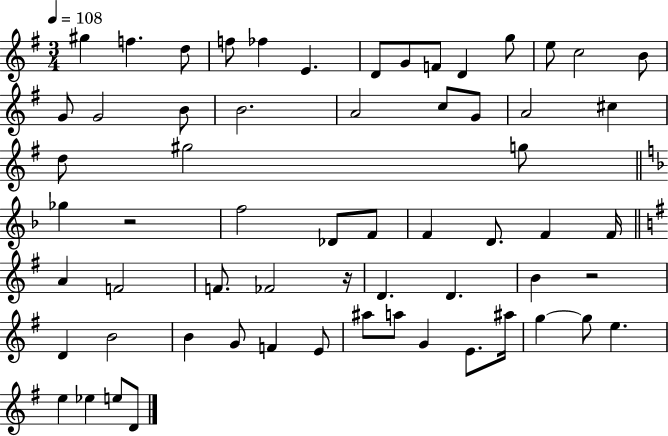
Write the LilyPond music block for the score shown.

{
  \clef treble
  \numericTimeSignature
  \time 3/4
  \key g \major
  \tempo 4 = 108
  gis''4 f''4. d''8 | f''8 fes''4 e'4. | d'8 g'8 f'8 d'4 g''8 | e''8 c''2 b'8 | \break g'8 g'2 b'8 | b'2. | a'2 c''8 g'8 | a'2 cis''4 | \break d''8 gis''2 g''8 | \bar "||" \break \key d \minor ges''4 r2 | f''2 des'8 f'8 | f'4 d'8. f'4 f'16 | \bar "||" \break \key g \major a'4 f'2 | f'8. fes'2 r16 | d'4. d'4. | b'4 r2 | \break d'4 b'2 | b'4 g'8 f'4 e'8 | ais''8 a''8 g'4 e'8. ais''16 | g''4~ g''8 e''4. | \break e''4 ees''4 e''8 d'8 | \bar "|."
}